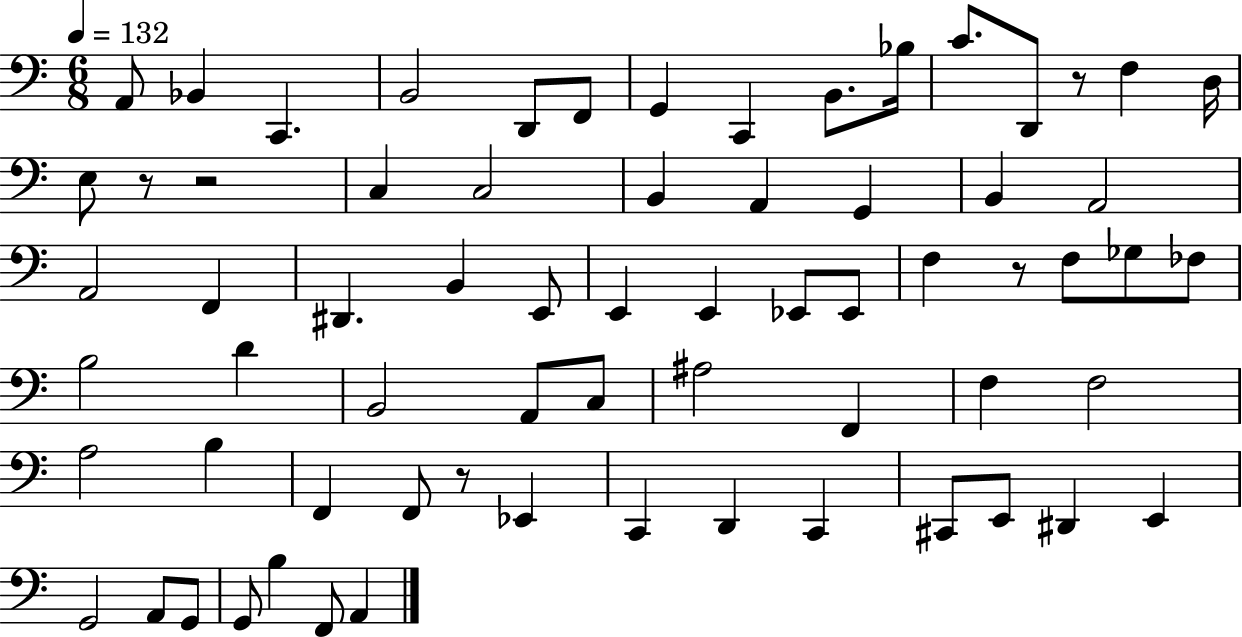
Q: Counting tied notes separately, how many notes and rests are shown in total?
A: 68